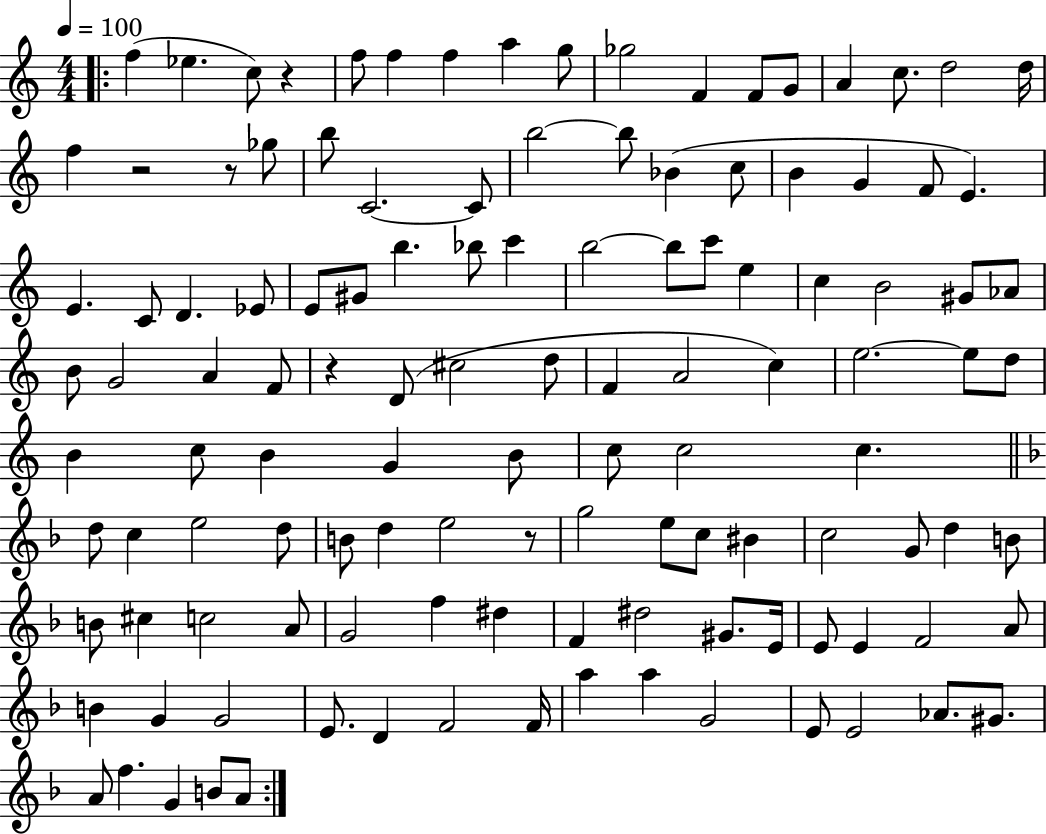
{
  \clef treble
  \numericTimeSignature
  \time 4/4
  \key c \major
  \tempo 4 = 100
  \repeat volta 2 { \bar ".|:" f''4( ees''4. c''8) r4 | f''8 f''4 f''4 a''4 g''8 | ges''2 f'4 f'8 g'8 | a'4 c''8. d''2 d''16 | \break f''4 r2 r8 ges''8 | b''8 c'2.~ c'8 | b''2~ b''8 bes'4( c''8 | b'4 g'4 f'8 e'4.) | \break e'4. c'8 d'4. ees'8 | e'8 gis'8 b''4. bes''8 c'''4 | b''2~ b''8 c'''8 e''4 | c''4 b'2 gis'8 aes'8 | \break b'8 g'2 a'4 f'8 | r4 d'8( cis''2 d''8 | f'4 a'2 c''4) | e''2.~ e''8 d''8 | \break b'4 c''8 b'4 g'4 b'8 | c''8 c''2 c''4. | \bar "||" \break \key f \major d''8 c''4 e''2 d''8 | b'8 d''4 e''2 r8 | g''2 e''8 c''8 bis'4 | c''2 g'8 d''4 b'8 | \break b'8 cis''4 c''2 a'8 | g'2 f''4 dis''4 | f'4 dis''2 gis'8. e'16 | e'8 e'4 f'2 a'8 | \break b'4 g'4 g'2 | e'8. d'4 f'2 f'16 | a''4 a''4 g'2 | e'8 e'2 aes'8. gis'8. | \break a'8 f''4. g'4 b'8 a'8 | }
}